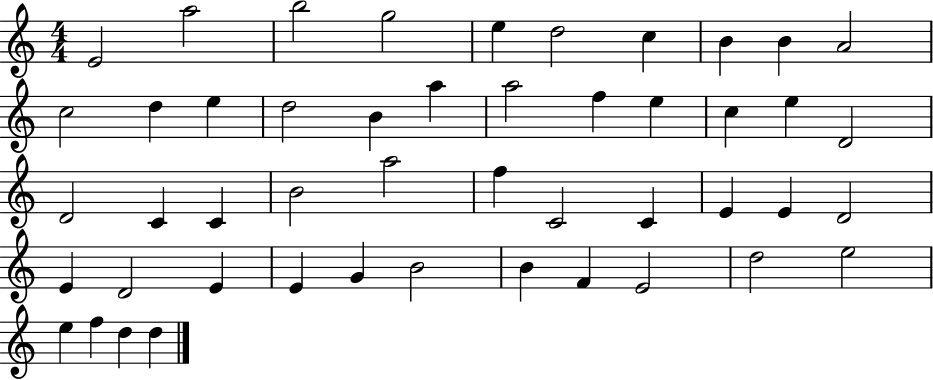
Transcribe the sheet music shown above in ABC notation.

X:1
T:
M:4/4
L:1/8
K:C
E4 a4 | b4 g4 | e2 d4 c2 | B2 B2 A4 |
c4 d2 e2 | d4 B2 a2 | a4 f2 e2 | c2 e2 D4 |
D4 C2 C2 | B4 a4 | f2 C4 C2 | E2 E2 D4 |
E2 D4 E2 | E2 G2 B4 | B2 F2 E4 | d4 e4 |
e2 f2 d2 d2 |]